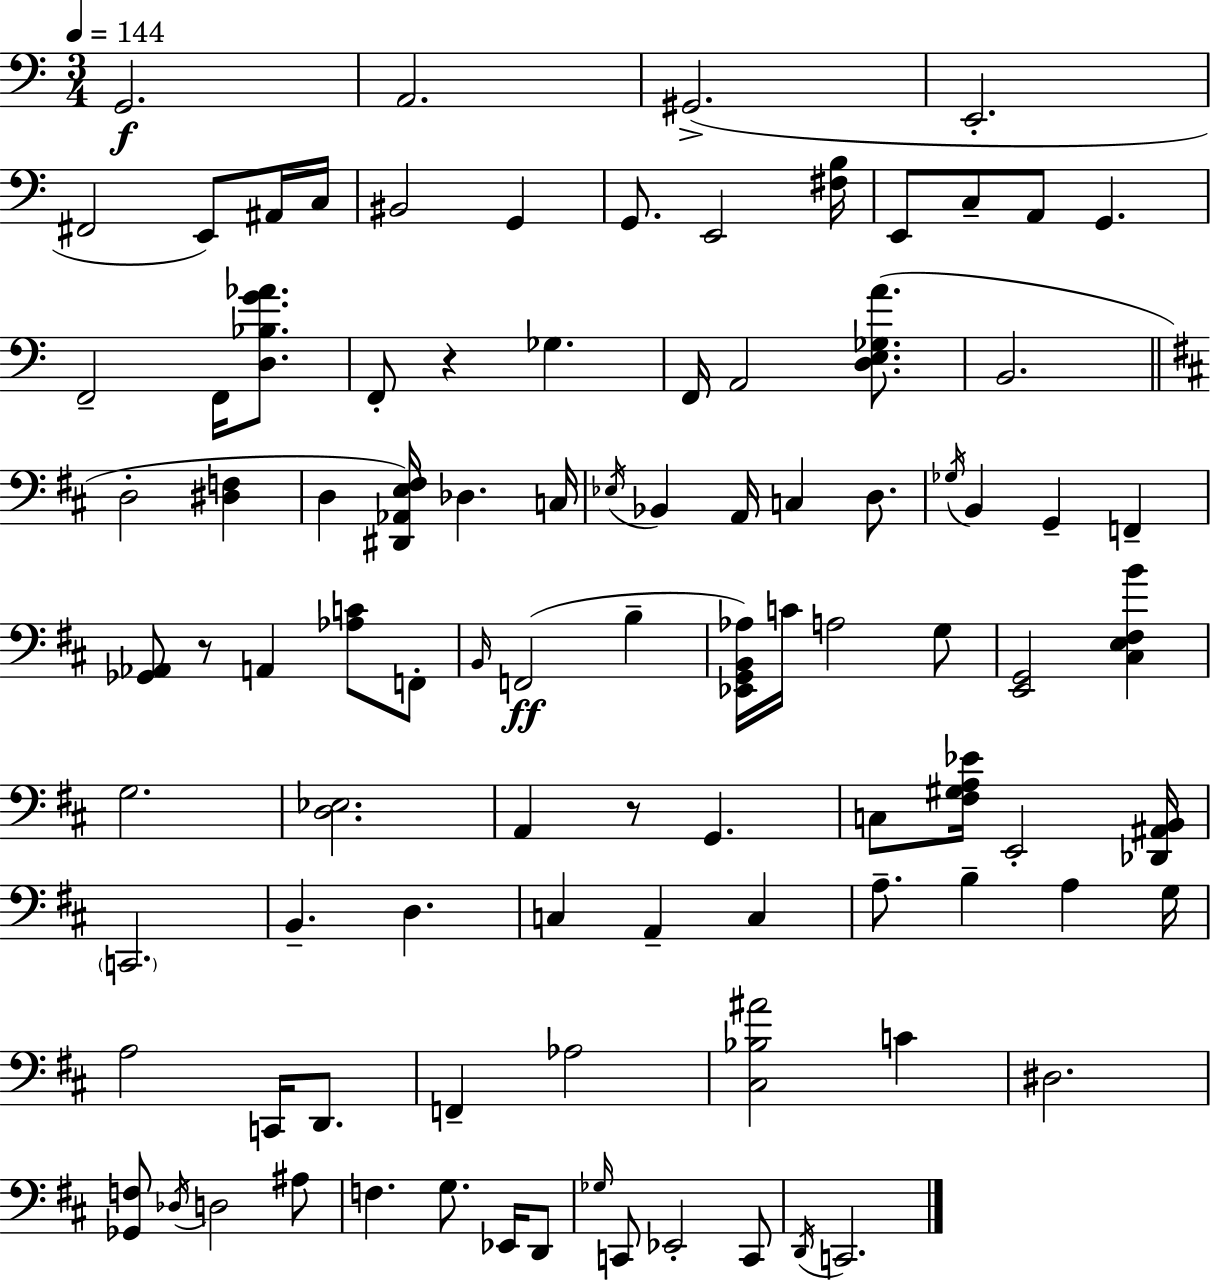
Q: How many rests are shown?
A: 3